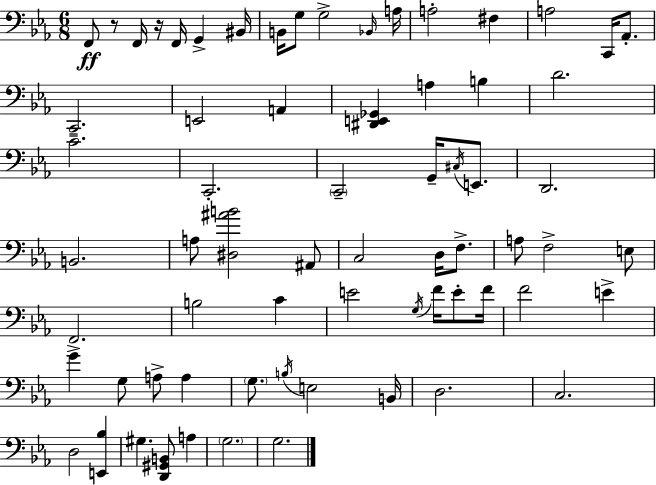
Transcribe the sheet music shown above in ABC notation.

X:1
T:
M:6/8
L:1/8
K:Eb clef=bass
!ff!F,, z F,,/2 z/2 F,,/2 !accent!G,,2 ^B,,/2 | =B,,/2 G, !accent!G,4 {_B,,/2} =A,/2 | .=A,4 ^F,2 | =A,4 C,,/2 ._A,,3/2 |
!tenuto!C,,6 | =E,,4 =A,,2 | [^D,,=E,,_G,,]2 =A,2 =B,2 | D6 |
!tenuto!C6 | .C,,6 | !tenuto!C,,4 !tenuto!G,,/2 {/^C,/2} =E,,3/2 | D,,6 |
=B,,6 | =A, [^D,^A=B]4 ^A,, | C,4 D,/2 !accent!F,3/2 | =A, !accent!F,4 =E, |
!accent!F,,6 | =B,4 C2 | =E4 {/G,/2} F/2 .=E F/2 | F4 !accent!=E2 |
G2 G, !accent!=A, =A,2 | G,3/2 {/=B,/2} =E,4 =B,,/2 | D,6 | C,6 |
D,4 [=E,,B,]2 | ^G,3 [D,,^G,,=B,,] =A,2 | G,6 | G,6 |]